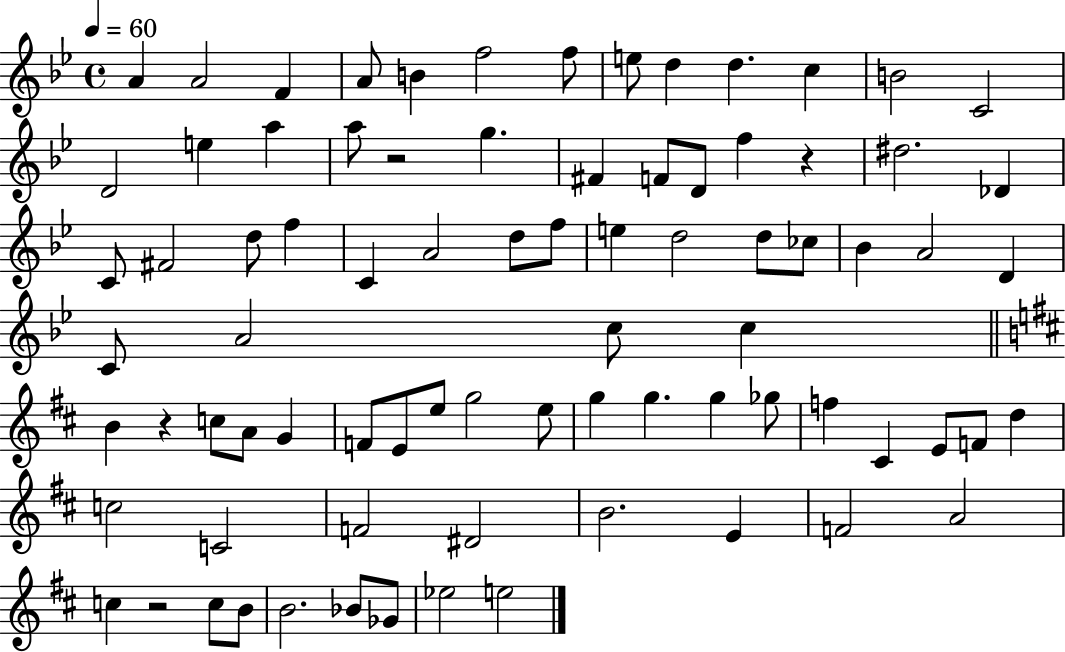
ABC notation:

X:1
T:
M:C
L:1/8
Q:1/4=60
K:Bb
A2 A4 F2 | A =B2 f4 f | =e d2 d3 c2 | =B4 C4 |
D4 =e2 a2 | a z4 g3 | ^F2 =F D =f2 z2 | ^d6 _D2 |
C ^F4 d =f2 | C2 A4 d f | =e2 d4 d _c | B2 A4 D2 |
C A4 c c2 ||
K:D
B2 z2 =c A G2 | =F E e g4 e | g2 g3 g2 _g | =f2 C2 E =F d2 |
=c4 =C4 | =F4 ^D4 | B6 E2 | =F4 A4 |
=c2 z4 =c B | B6 _B _G | _e4 =e4 |]